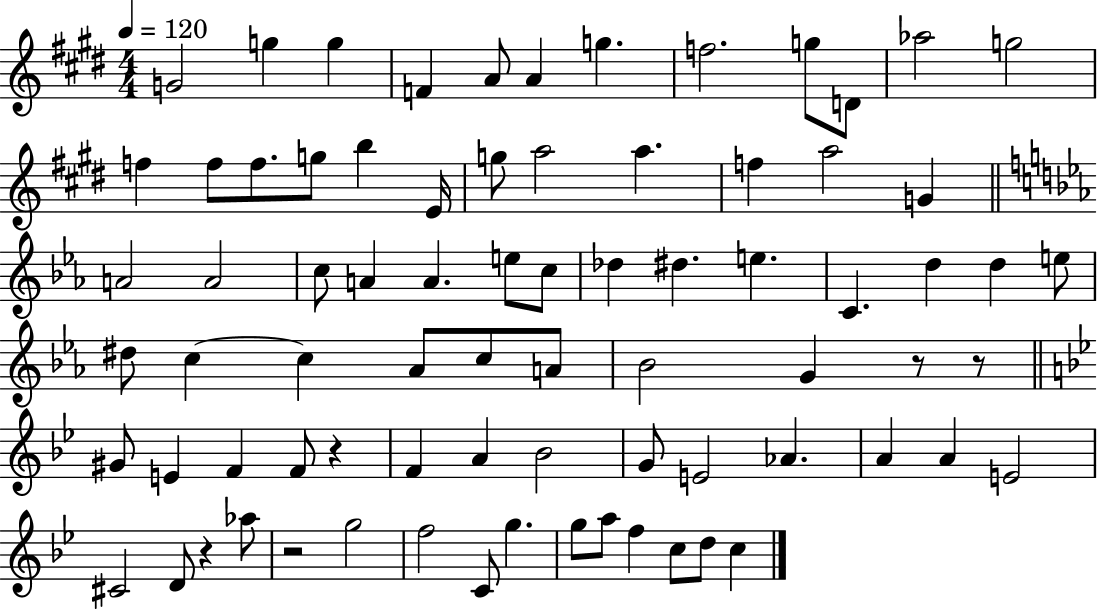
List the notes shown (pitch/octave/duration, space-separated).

G4/h G5/q G5/q F4/q A4/e A4/q G5/q. F5/h. G5/e D4/e Ab5/h G5/h F5/q F5/e F5/e. G5/e B5/q E4/s G5/e A5/h A5/q. F5/q A5/h G4/q A4/h A4/h C5/e A4/q A4/q. E5/e C5/e Db5/q D#5/q. E5/q. C4/q. D5/q D5/q E5/e D#5/e C5/q C5/q Ab4/e C5/e A4/e Bb4/h G4/q R/e R/e G#4/e E4/q F4/q F4/e R/q F4/q A4/q Bb4/h G4/e E4/h Ab4/q. A4/q A4/q E4/h C#4/h D4/e R/q Ab5/e R/h G5/h F5/h C4/e G5/q. G5/e A5/e F5/q C5/e D5/e C5/q